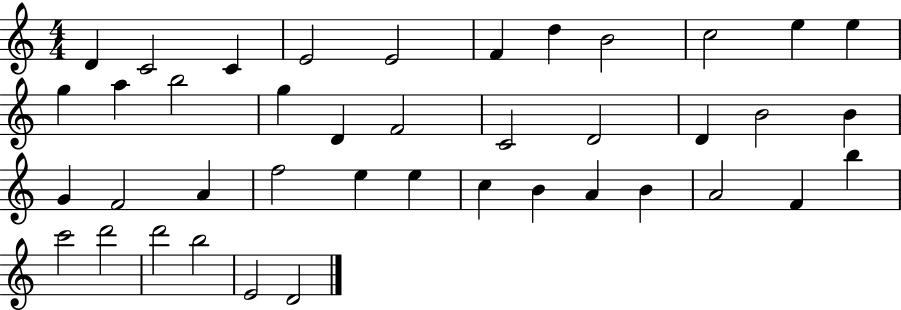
X:1
T:
M:4/4
L:1/8
K:C
D2 C4 C2 | E4 E4 | F2 d2 B4 | c4 e2 e2 |
g2 a2 b4 | g2 D2 F4 | C4 D4 | D2 B4 B2 |
G2 F4 A2 | f4 e2 e2 | c2 B2 A2 B2 | A4 F2 b2 |
c'4 d'4 | d'4 b4 | E4 D4 |]